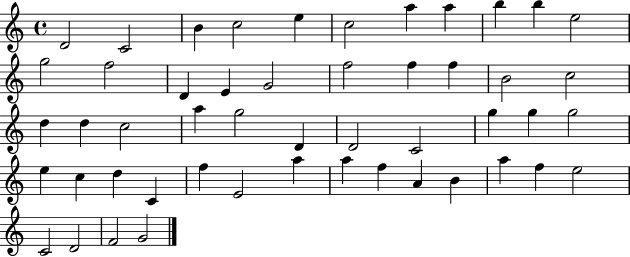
X:1
T:
M:C
L:1/8
K:C
D4 C4 | B2 c4 e2 | c4 a2 a2 | b2 b2 e4 |
g4 f4 | D2 E2 G4 | f4 f2 f2 | B4 c4 |
d2 d2 c4 | a2 g4 D2 | D4 C4 | g2 g2 g4 |
e2 c2 d2 C2 | f2 E4 a2 | a2 f2 A2 B2 | a2 f2 e4 |
C4 D4 | F4 G4 |]